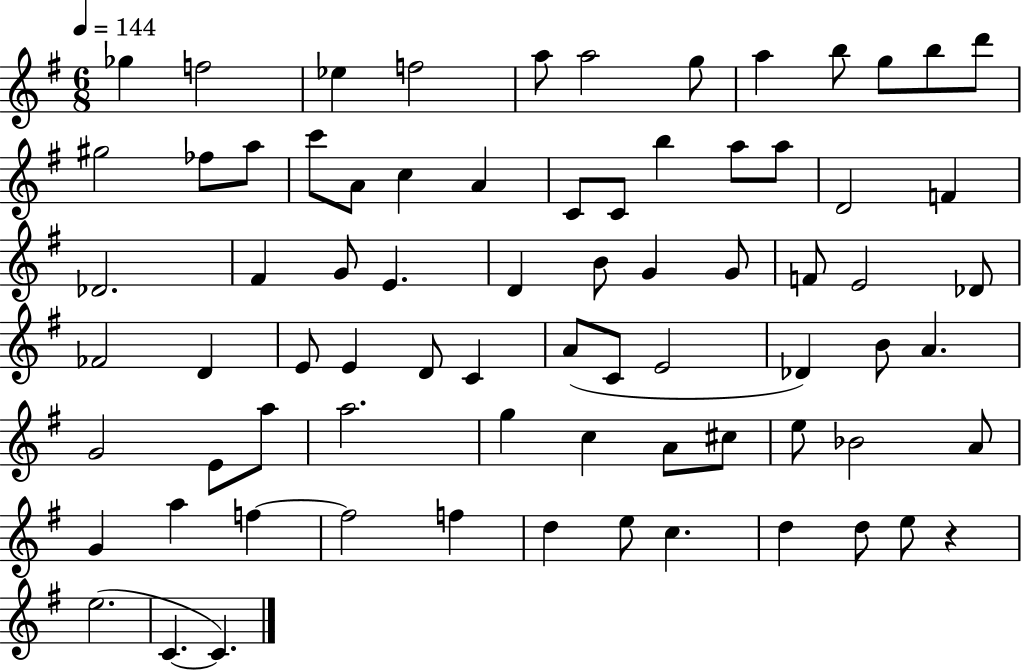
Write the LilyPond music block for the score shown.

{
  \clef treble
  \numericTimeSignature
  \time 6/8
  \key g \major
  \tempo 4 = 144
  ges''4 f''2 | ees''4 f''2 | a''8 a''2 g''8 | a''4 b''8 g''8 b''8 d'''8 | \break gis''2 fes''8 a''8 | c'''8 a'8 c''4 a'4 | c'8 c'8 b''4 a''8 a''8 | d'2 f'4 | \break des'2. | fis'4 g'8 e'4. | d'4 b'8 g'4 g'8 | f'8 e'2 des'8 | \break fes'2 d'4 | e'8 e'4 d'8 c'4 | a'8( c'8 e'2 | des'4) b'8 a'4. | \break g'2 e'8 a''8 | a''2. | g''4 c''4 a'8 cis''8 | e''8 bes'2 a'8 | \break g'4 a''4 f''4~ | f''2 f''4 | d''4 e''8 c''4. | d''4 d''8 e''8 r4 | \break e''2.( | c'4.~ c'4.) | \bar "|."
}